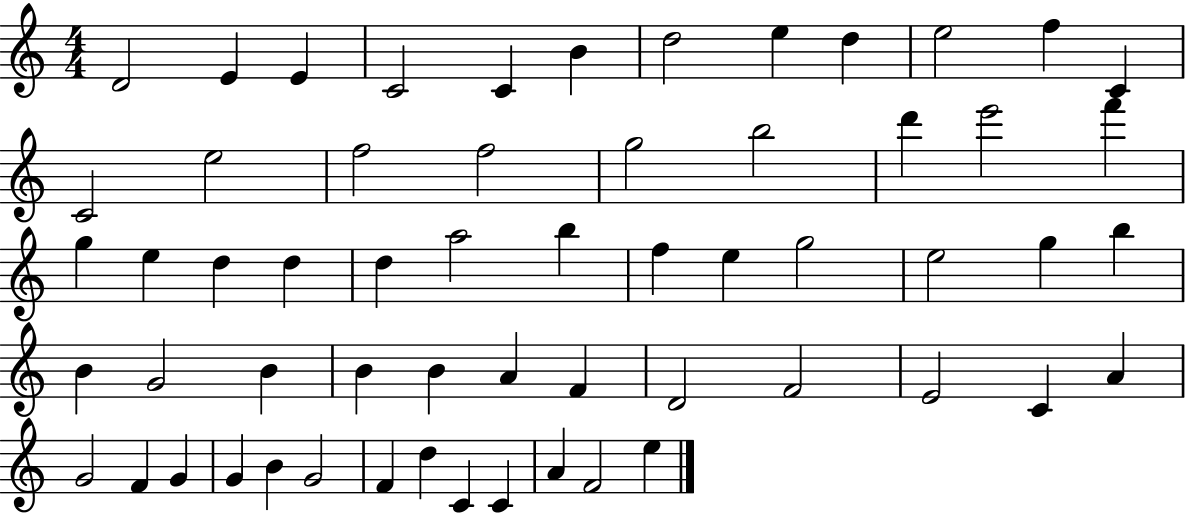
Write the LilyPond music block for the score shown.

{
  \clef treble
  \numericTimeSignature
  \time 4/4
  \key c \major
  d'2 e'4 e'4 | c'2 c'4 b'4 | d''2 e''4 d''4 | e''2 f''4 c'4 | \break c'2 e''2 | f''2 f''2 | g''2 b''2 | d'''4 e'''2 f'''4 | \break g''4 e''4 d''4 d''4 | d''4 a''2 b''4 | f''4 e''4 g''2 | e''2 g''4 b''4 | \break b'4 g'2 b'4 | b'4 b'4 a'4 f'4 | d'2 f'2 | e'2 c'4 a'4 | \break g'2 f'4 g'4 | g'4 b'4 g'2 | f'4 d''4 c'4 c'4 | a'4 f'2 e''4 | \break \bar "|."
}